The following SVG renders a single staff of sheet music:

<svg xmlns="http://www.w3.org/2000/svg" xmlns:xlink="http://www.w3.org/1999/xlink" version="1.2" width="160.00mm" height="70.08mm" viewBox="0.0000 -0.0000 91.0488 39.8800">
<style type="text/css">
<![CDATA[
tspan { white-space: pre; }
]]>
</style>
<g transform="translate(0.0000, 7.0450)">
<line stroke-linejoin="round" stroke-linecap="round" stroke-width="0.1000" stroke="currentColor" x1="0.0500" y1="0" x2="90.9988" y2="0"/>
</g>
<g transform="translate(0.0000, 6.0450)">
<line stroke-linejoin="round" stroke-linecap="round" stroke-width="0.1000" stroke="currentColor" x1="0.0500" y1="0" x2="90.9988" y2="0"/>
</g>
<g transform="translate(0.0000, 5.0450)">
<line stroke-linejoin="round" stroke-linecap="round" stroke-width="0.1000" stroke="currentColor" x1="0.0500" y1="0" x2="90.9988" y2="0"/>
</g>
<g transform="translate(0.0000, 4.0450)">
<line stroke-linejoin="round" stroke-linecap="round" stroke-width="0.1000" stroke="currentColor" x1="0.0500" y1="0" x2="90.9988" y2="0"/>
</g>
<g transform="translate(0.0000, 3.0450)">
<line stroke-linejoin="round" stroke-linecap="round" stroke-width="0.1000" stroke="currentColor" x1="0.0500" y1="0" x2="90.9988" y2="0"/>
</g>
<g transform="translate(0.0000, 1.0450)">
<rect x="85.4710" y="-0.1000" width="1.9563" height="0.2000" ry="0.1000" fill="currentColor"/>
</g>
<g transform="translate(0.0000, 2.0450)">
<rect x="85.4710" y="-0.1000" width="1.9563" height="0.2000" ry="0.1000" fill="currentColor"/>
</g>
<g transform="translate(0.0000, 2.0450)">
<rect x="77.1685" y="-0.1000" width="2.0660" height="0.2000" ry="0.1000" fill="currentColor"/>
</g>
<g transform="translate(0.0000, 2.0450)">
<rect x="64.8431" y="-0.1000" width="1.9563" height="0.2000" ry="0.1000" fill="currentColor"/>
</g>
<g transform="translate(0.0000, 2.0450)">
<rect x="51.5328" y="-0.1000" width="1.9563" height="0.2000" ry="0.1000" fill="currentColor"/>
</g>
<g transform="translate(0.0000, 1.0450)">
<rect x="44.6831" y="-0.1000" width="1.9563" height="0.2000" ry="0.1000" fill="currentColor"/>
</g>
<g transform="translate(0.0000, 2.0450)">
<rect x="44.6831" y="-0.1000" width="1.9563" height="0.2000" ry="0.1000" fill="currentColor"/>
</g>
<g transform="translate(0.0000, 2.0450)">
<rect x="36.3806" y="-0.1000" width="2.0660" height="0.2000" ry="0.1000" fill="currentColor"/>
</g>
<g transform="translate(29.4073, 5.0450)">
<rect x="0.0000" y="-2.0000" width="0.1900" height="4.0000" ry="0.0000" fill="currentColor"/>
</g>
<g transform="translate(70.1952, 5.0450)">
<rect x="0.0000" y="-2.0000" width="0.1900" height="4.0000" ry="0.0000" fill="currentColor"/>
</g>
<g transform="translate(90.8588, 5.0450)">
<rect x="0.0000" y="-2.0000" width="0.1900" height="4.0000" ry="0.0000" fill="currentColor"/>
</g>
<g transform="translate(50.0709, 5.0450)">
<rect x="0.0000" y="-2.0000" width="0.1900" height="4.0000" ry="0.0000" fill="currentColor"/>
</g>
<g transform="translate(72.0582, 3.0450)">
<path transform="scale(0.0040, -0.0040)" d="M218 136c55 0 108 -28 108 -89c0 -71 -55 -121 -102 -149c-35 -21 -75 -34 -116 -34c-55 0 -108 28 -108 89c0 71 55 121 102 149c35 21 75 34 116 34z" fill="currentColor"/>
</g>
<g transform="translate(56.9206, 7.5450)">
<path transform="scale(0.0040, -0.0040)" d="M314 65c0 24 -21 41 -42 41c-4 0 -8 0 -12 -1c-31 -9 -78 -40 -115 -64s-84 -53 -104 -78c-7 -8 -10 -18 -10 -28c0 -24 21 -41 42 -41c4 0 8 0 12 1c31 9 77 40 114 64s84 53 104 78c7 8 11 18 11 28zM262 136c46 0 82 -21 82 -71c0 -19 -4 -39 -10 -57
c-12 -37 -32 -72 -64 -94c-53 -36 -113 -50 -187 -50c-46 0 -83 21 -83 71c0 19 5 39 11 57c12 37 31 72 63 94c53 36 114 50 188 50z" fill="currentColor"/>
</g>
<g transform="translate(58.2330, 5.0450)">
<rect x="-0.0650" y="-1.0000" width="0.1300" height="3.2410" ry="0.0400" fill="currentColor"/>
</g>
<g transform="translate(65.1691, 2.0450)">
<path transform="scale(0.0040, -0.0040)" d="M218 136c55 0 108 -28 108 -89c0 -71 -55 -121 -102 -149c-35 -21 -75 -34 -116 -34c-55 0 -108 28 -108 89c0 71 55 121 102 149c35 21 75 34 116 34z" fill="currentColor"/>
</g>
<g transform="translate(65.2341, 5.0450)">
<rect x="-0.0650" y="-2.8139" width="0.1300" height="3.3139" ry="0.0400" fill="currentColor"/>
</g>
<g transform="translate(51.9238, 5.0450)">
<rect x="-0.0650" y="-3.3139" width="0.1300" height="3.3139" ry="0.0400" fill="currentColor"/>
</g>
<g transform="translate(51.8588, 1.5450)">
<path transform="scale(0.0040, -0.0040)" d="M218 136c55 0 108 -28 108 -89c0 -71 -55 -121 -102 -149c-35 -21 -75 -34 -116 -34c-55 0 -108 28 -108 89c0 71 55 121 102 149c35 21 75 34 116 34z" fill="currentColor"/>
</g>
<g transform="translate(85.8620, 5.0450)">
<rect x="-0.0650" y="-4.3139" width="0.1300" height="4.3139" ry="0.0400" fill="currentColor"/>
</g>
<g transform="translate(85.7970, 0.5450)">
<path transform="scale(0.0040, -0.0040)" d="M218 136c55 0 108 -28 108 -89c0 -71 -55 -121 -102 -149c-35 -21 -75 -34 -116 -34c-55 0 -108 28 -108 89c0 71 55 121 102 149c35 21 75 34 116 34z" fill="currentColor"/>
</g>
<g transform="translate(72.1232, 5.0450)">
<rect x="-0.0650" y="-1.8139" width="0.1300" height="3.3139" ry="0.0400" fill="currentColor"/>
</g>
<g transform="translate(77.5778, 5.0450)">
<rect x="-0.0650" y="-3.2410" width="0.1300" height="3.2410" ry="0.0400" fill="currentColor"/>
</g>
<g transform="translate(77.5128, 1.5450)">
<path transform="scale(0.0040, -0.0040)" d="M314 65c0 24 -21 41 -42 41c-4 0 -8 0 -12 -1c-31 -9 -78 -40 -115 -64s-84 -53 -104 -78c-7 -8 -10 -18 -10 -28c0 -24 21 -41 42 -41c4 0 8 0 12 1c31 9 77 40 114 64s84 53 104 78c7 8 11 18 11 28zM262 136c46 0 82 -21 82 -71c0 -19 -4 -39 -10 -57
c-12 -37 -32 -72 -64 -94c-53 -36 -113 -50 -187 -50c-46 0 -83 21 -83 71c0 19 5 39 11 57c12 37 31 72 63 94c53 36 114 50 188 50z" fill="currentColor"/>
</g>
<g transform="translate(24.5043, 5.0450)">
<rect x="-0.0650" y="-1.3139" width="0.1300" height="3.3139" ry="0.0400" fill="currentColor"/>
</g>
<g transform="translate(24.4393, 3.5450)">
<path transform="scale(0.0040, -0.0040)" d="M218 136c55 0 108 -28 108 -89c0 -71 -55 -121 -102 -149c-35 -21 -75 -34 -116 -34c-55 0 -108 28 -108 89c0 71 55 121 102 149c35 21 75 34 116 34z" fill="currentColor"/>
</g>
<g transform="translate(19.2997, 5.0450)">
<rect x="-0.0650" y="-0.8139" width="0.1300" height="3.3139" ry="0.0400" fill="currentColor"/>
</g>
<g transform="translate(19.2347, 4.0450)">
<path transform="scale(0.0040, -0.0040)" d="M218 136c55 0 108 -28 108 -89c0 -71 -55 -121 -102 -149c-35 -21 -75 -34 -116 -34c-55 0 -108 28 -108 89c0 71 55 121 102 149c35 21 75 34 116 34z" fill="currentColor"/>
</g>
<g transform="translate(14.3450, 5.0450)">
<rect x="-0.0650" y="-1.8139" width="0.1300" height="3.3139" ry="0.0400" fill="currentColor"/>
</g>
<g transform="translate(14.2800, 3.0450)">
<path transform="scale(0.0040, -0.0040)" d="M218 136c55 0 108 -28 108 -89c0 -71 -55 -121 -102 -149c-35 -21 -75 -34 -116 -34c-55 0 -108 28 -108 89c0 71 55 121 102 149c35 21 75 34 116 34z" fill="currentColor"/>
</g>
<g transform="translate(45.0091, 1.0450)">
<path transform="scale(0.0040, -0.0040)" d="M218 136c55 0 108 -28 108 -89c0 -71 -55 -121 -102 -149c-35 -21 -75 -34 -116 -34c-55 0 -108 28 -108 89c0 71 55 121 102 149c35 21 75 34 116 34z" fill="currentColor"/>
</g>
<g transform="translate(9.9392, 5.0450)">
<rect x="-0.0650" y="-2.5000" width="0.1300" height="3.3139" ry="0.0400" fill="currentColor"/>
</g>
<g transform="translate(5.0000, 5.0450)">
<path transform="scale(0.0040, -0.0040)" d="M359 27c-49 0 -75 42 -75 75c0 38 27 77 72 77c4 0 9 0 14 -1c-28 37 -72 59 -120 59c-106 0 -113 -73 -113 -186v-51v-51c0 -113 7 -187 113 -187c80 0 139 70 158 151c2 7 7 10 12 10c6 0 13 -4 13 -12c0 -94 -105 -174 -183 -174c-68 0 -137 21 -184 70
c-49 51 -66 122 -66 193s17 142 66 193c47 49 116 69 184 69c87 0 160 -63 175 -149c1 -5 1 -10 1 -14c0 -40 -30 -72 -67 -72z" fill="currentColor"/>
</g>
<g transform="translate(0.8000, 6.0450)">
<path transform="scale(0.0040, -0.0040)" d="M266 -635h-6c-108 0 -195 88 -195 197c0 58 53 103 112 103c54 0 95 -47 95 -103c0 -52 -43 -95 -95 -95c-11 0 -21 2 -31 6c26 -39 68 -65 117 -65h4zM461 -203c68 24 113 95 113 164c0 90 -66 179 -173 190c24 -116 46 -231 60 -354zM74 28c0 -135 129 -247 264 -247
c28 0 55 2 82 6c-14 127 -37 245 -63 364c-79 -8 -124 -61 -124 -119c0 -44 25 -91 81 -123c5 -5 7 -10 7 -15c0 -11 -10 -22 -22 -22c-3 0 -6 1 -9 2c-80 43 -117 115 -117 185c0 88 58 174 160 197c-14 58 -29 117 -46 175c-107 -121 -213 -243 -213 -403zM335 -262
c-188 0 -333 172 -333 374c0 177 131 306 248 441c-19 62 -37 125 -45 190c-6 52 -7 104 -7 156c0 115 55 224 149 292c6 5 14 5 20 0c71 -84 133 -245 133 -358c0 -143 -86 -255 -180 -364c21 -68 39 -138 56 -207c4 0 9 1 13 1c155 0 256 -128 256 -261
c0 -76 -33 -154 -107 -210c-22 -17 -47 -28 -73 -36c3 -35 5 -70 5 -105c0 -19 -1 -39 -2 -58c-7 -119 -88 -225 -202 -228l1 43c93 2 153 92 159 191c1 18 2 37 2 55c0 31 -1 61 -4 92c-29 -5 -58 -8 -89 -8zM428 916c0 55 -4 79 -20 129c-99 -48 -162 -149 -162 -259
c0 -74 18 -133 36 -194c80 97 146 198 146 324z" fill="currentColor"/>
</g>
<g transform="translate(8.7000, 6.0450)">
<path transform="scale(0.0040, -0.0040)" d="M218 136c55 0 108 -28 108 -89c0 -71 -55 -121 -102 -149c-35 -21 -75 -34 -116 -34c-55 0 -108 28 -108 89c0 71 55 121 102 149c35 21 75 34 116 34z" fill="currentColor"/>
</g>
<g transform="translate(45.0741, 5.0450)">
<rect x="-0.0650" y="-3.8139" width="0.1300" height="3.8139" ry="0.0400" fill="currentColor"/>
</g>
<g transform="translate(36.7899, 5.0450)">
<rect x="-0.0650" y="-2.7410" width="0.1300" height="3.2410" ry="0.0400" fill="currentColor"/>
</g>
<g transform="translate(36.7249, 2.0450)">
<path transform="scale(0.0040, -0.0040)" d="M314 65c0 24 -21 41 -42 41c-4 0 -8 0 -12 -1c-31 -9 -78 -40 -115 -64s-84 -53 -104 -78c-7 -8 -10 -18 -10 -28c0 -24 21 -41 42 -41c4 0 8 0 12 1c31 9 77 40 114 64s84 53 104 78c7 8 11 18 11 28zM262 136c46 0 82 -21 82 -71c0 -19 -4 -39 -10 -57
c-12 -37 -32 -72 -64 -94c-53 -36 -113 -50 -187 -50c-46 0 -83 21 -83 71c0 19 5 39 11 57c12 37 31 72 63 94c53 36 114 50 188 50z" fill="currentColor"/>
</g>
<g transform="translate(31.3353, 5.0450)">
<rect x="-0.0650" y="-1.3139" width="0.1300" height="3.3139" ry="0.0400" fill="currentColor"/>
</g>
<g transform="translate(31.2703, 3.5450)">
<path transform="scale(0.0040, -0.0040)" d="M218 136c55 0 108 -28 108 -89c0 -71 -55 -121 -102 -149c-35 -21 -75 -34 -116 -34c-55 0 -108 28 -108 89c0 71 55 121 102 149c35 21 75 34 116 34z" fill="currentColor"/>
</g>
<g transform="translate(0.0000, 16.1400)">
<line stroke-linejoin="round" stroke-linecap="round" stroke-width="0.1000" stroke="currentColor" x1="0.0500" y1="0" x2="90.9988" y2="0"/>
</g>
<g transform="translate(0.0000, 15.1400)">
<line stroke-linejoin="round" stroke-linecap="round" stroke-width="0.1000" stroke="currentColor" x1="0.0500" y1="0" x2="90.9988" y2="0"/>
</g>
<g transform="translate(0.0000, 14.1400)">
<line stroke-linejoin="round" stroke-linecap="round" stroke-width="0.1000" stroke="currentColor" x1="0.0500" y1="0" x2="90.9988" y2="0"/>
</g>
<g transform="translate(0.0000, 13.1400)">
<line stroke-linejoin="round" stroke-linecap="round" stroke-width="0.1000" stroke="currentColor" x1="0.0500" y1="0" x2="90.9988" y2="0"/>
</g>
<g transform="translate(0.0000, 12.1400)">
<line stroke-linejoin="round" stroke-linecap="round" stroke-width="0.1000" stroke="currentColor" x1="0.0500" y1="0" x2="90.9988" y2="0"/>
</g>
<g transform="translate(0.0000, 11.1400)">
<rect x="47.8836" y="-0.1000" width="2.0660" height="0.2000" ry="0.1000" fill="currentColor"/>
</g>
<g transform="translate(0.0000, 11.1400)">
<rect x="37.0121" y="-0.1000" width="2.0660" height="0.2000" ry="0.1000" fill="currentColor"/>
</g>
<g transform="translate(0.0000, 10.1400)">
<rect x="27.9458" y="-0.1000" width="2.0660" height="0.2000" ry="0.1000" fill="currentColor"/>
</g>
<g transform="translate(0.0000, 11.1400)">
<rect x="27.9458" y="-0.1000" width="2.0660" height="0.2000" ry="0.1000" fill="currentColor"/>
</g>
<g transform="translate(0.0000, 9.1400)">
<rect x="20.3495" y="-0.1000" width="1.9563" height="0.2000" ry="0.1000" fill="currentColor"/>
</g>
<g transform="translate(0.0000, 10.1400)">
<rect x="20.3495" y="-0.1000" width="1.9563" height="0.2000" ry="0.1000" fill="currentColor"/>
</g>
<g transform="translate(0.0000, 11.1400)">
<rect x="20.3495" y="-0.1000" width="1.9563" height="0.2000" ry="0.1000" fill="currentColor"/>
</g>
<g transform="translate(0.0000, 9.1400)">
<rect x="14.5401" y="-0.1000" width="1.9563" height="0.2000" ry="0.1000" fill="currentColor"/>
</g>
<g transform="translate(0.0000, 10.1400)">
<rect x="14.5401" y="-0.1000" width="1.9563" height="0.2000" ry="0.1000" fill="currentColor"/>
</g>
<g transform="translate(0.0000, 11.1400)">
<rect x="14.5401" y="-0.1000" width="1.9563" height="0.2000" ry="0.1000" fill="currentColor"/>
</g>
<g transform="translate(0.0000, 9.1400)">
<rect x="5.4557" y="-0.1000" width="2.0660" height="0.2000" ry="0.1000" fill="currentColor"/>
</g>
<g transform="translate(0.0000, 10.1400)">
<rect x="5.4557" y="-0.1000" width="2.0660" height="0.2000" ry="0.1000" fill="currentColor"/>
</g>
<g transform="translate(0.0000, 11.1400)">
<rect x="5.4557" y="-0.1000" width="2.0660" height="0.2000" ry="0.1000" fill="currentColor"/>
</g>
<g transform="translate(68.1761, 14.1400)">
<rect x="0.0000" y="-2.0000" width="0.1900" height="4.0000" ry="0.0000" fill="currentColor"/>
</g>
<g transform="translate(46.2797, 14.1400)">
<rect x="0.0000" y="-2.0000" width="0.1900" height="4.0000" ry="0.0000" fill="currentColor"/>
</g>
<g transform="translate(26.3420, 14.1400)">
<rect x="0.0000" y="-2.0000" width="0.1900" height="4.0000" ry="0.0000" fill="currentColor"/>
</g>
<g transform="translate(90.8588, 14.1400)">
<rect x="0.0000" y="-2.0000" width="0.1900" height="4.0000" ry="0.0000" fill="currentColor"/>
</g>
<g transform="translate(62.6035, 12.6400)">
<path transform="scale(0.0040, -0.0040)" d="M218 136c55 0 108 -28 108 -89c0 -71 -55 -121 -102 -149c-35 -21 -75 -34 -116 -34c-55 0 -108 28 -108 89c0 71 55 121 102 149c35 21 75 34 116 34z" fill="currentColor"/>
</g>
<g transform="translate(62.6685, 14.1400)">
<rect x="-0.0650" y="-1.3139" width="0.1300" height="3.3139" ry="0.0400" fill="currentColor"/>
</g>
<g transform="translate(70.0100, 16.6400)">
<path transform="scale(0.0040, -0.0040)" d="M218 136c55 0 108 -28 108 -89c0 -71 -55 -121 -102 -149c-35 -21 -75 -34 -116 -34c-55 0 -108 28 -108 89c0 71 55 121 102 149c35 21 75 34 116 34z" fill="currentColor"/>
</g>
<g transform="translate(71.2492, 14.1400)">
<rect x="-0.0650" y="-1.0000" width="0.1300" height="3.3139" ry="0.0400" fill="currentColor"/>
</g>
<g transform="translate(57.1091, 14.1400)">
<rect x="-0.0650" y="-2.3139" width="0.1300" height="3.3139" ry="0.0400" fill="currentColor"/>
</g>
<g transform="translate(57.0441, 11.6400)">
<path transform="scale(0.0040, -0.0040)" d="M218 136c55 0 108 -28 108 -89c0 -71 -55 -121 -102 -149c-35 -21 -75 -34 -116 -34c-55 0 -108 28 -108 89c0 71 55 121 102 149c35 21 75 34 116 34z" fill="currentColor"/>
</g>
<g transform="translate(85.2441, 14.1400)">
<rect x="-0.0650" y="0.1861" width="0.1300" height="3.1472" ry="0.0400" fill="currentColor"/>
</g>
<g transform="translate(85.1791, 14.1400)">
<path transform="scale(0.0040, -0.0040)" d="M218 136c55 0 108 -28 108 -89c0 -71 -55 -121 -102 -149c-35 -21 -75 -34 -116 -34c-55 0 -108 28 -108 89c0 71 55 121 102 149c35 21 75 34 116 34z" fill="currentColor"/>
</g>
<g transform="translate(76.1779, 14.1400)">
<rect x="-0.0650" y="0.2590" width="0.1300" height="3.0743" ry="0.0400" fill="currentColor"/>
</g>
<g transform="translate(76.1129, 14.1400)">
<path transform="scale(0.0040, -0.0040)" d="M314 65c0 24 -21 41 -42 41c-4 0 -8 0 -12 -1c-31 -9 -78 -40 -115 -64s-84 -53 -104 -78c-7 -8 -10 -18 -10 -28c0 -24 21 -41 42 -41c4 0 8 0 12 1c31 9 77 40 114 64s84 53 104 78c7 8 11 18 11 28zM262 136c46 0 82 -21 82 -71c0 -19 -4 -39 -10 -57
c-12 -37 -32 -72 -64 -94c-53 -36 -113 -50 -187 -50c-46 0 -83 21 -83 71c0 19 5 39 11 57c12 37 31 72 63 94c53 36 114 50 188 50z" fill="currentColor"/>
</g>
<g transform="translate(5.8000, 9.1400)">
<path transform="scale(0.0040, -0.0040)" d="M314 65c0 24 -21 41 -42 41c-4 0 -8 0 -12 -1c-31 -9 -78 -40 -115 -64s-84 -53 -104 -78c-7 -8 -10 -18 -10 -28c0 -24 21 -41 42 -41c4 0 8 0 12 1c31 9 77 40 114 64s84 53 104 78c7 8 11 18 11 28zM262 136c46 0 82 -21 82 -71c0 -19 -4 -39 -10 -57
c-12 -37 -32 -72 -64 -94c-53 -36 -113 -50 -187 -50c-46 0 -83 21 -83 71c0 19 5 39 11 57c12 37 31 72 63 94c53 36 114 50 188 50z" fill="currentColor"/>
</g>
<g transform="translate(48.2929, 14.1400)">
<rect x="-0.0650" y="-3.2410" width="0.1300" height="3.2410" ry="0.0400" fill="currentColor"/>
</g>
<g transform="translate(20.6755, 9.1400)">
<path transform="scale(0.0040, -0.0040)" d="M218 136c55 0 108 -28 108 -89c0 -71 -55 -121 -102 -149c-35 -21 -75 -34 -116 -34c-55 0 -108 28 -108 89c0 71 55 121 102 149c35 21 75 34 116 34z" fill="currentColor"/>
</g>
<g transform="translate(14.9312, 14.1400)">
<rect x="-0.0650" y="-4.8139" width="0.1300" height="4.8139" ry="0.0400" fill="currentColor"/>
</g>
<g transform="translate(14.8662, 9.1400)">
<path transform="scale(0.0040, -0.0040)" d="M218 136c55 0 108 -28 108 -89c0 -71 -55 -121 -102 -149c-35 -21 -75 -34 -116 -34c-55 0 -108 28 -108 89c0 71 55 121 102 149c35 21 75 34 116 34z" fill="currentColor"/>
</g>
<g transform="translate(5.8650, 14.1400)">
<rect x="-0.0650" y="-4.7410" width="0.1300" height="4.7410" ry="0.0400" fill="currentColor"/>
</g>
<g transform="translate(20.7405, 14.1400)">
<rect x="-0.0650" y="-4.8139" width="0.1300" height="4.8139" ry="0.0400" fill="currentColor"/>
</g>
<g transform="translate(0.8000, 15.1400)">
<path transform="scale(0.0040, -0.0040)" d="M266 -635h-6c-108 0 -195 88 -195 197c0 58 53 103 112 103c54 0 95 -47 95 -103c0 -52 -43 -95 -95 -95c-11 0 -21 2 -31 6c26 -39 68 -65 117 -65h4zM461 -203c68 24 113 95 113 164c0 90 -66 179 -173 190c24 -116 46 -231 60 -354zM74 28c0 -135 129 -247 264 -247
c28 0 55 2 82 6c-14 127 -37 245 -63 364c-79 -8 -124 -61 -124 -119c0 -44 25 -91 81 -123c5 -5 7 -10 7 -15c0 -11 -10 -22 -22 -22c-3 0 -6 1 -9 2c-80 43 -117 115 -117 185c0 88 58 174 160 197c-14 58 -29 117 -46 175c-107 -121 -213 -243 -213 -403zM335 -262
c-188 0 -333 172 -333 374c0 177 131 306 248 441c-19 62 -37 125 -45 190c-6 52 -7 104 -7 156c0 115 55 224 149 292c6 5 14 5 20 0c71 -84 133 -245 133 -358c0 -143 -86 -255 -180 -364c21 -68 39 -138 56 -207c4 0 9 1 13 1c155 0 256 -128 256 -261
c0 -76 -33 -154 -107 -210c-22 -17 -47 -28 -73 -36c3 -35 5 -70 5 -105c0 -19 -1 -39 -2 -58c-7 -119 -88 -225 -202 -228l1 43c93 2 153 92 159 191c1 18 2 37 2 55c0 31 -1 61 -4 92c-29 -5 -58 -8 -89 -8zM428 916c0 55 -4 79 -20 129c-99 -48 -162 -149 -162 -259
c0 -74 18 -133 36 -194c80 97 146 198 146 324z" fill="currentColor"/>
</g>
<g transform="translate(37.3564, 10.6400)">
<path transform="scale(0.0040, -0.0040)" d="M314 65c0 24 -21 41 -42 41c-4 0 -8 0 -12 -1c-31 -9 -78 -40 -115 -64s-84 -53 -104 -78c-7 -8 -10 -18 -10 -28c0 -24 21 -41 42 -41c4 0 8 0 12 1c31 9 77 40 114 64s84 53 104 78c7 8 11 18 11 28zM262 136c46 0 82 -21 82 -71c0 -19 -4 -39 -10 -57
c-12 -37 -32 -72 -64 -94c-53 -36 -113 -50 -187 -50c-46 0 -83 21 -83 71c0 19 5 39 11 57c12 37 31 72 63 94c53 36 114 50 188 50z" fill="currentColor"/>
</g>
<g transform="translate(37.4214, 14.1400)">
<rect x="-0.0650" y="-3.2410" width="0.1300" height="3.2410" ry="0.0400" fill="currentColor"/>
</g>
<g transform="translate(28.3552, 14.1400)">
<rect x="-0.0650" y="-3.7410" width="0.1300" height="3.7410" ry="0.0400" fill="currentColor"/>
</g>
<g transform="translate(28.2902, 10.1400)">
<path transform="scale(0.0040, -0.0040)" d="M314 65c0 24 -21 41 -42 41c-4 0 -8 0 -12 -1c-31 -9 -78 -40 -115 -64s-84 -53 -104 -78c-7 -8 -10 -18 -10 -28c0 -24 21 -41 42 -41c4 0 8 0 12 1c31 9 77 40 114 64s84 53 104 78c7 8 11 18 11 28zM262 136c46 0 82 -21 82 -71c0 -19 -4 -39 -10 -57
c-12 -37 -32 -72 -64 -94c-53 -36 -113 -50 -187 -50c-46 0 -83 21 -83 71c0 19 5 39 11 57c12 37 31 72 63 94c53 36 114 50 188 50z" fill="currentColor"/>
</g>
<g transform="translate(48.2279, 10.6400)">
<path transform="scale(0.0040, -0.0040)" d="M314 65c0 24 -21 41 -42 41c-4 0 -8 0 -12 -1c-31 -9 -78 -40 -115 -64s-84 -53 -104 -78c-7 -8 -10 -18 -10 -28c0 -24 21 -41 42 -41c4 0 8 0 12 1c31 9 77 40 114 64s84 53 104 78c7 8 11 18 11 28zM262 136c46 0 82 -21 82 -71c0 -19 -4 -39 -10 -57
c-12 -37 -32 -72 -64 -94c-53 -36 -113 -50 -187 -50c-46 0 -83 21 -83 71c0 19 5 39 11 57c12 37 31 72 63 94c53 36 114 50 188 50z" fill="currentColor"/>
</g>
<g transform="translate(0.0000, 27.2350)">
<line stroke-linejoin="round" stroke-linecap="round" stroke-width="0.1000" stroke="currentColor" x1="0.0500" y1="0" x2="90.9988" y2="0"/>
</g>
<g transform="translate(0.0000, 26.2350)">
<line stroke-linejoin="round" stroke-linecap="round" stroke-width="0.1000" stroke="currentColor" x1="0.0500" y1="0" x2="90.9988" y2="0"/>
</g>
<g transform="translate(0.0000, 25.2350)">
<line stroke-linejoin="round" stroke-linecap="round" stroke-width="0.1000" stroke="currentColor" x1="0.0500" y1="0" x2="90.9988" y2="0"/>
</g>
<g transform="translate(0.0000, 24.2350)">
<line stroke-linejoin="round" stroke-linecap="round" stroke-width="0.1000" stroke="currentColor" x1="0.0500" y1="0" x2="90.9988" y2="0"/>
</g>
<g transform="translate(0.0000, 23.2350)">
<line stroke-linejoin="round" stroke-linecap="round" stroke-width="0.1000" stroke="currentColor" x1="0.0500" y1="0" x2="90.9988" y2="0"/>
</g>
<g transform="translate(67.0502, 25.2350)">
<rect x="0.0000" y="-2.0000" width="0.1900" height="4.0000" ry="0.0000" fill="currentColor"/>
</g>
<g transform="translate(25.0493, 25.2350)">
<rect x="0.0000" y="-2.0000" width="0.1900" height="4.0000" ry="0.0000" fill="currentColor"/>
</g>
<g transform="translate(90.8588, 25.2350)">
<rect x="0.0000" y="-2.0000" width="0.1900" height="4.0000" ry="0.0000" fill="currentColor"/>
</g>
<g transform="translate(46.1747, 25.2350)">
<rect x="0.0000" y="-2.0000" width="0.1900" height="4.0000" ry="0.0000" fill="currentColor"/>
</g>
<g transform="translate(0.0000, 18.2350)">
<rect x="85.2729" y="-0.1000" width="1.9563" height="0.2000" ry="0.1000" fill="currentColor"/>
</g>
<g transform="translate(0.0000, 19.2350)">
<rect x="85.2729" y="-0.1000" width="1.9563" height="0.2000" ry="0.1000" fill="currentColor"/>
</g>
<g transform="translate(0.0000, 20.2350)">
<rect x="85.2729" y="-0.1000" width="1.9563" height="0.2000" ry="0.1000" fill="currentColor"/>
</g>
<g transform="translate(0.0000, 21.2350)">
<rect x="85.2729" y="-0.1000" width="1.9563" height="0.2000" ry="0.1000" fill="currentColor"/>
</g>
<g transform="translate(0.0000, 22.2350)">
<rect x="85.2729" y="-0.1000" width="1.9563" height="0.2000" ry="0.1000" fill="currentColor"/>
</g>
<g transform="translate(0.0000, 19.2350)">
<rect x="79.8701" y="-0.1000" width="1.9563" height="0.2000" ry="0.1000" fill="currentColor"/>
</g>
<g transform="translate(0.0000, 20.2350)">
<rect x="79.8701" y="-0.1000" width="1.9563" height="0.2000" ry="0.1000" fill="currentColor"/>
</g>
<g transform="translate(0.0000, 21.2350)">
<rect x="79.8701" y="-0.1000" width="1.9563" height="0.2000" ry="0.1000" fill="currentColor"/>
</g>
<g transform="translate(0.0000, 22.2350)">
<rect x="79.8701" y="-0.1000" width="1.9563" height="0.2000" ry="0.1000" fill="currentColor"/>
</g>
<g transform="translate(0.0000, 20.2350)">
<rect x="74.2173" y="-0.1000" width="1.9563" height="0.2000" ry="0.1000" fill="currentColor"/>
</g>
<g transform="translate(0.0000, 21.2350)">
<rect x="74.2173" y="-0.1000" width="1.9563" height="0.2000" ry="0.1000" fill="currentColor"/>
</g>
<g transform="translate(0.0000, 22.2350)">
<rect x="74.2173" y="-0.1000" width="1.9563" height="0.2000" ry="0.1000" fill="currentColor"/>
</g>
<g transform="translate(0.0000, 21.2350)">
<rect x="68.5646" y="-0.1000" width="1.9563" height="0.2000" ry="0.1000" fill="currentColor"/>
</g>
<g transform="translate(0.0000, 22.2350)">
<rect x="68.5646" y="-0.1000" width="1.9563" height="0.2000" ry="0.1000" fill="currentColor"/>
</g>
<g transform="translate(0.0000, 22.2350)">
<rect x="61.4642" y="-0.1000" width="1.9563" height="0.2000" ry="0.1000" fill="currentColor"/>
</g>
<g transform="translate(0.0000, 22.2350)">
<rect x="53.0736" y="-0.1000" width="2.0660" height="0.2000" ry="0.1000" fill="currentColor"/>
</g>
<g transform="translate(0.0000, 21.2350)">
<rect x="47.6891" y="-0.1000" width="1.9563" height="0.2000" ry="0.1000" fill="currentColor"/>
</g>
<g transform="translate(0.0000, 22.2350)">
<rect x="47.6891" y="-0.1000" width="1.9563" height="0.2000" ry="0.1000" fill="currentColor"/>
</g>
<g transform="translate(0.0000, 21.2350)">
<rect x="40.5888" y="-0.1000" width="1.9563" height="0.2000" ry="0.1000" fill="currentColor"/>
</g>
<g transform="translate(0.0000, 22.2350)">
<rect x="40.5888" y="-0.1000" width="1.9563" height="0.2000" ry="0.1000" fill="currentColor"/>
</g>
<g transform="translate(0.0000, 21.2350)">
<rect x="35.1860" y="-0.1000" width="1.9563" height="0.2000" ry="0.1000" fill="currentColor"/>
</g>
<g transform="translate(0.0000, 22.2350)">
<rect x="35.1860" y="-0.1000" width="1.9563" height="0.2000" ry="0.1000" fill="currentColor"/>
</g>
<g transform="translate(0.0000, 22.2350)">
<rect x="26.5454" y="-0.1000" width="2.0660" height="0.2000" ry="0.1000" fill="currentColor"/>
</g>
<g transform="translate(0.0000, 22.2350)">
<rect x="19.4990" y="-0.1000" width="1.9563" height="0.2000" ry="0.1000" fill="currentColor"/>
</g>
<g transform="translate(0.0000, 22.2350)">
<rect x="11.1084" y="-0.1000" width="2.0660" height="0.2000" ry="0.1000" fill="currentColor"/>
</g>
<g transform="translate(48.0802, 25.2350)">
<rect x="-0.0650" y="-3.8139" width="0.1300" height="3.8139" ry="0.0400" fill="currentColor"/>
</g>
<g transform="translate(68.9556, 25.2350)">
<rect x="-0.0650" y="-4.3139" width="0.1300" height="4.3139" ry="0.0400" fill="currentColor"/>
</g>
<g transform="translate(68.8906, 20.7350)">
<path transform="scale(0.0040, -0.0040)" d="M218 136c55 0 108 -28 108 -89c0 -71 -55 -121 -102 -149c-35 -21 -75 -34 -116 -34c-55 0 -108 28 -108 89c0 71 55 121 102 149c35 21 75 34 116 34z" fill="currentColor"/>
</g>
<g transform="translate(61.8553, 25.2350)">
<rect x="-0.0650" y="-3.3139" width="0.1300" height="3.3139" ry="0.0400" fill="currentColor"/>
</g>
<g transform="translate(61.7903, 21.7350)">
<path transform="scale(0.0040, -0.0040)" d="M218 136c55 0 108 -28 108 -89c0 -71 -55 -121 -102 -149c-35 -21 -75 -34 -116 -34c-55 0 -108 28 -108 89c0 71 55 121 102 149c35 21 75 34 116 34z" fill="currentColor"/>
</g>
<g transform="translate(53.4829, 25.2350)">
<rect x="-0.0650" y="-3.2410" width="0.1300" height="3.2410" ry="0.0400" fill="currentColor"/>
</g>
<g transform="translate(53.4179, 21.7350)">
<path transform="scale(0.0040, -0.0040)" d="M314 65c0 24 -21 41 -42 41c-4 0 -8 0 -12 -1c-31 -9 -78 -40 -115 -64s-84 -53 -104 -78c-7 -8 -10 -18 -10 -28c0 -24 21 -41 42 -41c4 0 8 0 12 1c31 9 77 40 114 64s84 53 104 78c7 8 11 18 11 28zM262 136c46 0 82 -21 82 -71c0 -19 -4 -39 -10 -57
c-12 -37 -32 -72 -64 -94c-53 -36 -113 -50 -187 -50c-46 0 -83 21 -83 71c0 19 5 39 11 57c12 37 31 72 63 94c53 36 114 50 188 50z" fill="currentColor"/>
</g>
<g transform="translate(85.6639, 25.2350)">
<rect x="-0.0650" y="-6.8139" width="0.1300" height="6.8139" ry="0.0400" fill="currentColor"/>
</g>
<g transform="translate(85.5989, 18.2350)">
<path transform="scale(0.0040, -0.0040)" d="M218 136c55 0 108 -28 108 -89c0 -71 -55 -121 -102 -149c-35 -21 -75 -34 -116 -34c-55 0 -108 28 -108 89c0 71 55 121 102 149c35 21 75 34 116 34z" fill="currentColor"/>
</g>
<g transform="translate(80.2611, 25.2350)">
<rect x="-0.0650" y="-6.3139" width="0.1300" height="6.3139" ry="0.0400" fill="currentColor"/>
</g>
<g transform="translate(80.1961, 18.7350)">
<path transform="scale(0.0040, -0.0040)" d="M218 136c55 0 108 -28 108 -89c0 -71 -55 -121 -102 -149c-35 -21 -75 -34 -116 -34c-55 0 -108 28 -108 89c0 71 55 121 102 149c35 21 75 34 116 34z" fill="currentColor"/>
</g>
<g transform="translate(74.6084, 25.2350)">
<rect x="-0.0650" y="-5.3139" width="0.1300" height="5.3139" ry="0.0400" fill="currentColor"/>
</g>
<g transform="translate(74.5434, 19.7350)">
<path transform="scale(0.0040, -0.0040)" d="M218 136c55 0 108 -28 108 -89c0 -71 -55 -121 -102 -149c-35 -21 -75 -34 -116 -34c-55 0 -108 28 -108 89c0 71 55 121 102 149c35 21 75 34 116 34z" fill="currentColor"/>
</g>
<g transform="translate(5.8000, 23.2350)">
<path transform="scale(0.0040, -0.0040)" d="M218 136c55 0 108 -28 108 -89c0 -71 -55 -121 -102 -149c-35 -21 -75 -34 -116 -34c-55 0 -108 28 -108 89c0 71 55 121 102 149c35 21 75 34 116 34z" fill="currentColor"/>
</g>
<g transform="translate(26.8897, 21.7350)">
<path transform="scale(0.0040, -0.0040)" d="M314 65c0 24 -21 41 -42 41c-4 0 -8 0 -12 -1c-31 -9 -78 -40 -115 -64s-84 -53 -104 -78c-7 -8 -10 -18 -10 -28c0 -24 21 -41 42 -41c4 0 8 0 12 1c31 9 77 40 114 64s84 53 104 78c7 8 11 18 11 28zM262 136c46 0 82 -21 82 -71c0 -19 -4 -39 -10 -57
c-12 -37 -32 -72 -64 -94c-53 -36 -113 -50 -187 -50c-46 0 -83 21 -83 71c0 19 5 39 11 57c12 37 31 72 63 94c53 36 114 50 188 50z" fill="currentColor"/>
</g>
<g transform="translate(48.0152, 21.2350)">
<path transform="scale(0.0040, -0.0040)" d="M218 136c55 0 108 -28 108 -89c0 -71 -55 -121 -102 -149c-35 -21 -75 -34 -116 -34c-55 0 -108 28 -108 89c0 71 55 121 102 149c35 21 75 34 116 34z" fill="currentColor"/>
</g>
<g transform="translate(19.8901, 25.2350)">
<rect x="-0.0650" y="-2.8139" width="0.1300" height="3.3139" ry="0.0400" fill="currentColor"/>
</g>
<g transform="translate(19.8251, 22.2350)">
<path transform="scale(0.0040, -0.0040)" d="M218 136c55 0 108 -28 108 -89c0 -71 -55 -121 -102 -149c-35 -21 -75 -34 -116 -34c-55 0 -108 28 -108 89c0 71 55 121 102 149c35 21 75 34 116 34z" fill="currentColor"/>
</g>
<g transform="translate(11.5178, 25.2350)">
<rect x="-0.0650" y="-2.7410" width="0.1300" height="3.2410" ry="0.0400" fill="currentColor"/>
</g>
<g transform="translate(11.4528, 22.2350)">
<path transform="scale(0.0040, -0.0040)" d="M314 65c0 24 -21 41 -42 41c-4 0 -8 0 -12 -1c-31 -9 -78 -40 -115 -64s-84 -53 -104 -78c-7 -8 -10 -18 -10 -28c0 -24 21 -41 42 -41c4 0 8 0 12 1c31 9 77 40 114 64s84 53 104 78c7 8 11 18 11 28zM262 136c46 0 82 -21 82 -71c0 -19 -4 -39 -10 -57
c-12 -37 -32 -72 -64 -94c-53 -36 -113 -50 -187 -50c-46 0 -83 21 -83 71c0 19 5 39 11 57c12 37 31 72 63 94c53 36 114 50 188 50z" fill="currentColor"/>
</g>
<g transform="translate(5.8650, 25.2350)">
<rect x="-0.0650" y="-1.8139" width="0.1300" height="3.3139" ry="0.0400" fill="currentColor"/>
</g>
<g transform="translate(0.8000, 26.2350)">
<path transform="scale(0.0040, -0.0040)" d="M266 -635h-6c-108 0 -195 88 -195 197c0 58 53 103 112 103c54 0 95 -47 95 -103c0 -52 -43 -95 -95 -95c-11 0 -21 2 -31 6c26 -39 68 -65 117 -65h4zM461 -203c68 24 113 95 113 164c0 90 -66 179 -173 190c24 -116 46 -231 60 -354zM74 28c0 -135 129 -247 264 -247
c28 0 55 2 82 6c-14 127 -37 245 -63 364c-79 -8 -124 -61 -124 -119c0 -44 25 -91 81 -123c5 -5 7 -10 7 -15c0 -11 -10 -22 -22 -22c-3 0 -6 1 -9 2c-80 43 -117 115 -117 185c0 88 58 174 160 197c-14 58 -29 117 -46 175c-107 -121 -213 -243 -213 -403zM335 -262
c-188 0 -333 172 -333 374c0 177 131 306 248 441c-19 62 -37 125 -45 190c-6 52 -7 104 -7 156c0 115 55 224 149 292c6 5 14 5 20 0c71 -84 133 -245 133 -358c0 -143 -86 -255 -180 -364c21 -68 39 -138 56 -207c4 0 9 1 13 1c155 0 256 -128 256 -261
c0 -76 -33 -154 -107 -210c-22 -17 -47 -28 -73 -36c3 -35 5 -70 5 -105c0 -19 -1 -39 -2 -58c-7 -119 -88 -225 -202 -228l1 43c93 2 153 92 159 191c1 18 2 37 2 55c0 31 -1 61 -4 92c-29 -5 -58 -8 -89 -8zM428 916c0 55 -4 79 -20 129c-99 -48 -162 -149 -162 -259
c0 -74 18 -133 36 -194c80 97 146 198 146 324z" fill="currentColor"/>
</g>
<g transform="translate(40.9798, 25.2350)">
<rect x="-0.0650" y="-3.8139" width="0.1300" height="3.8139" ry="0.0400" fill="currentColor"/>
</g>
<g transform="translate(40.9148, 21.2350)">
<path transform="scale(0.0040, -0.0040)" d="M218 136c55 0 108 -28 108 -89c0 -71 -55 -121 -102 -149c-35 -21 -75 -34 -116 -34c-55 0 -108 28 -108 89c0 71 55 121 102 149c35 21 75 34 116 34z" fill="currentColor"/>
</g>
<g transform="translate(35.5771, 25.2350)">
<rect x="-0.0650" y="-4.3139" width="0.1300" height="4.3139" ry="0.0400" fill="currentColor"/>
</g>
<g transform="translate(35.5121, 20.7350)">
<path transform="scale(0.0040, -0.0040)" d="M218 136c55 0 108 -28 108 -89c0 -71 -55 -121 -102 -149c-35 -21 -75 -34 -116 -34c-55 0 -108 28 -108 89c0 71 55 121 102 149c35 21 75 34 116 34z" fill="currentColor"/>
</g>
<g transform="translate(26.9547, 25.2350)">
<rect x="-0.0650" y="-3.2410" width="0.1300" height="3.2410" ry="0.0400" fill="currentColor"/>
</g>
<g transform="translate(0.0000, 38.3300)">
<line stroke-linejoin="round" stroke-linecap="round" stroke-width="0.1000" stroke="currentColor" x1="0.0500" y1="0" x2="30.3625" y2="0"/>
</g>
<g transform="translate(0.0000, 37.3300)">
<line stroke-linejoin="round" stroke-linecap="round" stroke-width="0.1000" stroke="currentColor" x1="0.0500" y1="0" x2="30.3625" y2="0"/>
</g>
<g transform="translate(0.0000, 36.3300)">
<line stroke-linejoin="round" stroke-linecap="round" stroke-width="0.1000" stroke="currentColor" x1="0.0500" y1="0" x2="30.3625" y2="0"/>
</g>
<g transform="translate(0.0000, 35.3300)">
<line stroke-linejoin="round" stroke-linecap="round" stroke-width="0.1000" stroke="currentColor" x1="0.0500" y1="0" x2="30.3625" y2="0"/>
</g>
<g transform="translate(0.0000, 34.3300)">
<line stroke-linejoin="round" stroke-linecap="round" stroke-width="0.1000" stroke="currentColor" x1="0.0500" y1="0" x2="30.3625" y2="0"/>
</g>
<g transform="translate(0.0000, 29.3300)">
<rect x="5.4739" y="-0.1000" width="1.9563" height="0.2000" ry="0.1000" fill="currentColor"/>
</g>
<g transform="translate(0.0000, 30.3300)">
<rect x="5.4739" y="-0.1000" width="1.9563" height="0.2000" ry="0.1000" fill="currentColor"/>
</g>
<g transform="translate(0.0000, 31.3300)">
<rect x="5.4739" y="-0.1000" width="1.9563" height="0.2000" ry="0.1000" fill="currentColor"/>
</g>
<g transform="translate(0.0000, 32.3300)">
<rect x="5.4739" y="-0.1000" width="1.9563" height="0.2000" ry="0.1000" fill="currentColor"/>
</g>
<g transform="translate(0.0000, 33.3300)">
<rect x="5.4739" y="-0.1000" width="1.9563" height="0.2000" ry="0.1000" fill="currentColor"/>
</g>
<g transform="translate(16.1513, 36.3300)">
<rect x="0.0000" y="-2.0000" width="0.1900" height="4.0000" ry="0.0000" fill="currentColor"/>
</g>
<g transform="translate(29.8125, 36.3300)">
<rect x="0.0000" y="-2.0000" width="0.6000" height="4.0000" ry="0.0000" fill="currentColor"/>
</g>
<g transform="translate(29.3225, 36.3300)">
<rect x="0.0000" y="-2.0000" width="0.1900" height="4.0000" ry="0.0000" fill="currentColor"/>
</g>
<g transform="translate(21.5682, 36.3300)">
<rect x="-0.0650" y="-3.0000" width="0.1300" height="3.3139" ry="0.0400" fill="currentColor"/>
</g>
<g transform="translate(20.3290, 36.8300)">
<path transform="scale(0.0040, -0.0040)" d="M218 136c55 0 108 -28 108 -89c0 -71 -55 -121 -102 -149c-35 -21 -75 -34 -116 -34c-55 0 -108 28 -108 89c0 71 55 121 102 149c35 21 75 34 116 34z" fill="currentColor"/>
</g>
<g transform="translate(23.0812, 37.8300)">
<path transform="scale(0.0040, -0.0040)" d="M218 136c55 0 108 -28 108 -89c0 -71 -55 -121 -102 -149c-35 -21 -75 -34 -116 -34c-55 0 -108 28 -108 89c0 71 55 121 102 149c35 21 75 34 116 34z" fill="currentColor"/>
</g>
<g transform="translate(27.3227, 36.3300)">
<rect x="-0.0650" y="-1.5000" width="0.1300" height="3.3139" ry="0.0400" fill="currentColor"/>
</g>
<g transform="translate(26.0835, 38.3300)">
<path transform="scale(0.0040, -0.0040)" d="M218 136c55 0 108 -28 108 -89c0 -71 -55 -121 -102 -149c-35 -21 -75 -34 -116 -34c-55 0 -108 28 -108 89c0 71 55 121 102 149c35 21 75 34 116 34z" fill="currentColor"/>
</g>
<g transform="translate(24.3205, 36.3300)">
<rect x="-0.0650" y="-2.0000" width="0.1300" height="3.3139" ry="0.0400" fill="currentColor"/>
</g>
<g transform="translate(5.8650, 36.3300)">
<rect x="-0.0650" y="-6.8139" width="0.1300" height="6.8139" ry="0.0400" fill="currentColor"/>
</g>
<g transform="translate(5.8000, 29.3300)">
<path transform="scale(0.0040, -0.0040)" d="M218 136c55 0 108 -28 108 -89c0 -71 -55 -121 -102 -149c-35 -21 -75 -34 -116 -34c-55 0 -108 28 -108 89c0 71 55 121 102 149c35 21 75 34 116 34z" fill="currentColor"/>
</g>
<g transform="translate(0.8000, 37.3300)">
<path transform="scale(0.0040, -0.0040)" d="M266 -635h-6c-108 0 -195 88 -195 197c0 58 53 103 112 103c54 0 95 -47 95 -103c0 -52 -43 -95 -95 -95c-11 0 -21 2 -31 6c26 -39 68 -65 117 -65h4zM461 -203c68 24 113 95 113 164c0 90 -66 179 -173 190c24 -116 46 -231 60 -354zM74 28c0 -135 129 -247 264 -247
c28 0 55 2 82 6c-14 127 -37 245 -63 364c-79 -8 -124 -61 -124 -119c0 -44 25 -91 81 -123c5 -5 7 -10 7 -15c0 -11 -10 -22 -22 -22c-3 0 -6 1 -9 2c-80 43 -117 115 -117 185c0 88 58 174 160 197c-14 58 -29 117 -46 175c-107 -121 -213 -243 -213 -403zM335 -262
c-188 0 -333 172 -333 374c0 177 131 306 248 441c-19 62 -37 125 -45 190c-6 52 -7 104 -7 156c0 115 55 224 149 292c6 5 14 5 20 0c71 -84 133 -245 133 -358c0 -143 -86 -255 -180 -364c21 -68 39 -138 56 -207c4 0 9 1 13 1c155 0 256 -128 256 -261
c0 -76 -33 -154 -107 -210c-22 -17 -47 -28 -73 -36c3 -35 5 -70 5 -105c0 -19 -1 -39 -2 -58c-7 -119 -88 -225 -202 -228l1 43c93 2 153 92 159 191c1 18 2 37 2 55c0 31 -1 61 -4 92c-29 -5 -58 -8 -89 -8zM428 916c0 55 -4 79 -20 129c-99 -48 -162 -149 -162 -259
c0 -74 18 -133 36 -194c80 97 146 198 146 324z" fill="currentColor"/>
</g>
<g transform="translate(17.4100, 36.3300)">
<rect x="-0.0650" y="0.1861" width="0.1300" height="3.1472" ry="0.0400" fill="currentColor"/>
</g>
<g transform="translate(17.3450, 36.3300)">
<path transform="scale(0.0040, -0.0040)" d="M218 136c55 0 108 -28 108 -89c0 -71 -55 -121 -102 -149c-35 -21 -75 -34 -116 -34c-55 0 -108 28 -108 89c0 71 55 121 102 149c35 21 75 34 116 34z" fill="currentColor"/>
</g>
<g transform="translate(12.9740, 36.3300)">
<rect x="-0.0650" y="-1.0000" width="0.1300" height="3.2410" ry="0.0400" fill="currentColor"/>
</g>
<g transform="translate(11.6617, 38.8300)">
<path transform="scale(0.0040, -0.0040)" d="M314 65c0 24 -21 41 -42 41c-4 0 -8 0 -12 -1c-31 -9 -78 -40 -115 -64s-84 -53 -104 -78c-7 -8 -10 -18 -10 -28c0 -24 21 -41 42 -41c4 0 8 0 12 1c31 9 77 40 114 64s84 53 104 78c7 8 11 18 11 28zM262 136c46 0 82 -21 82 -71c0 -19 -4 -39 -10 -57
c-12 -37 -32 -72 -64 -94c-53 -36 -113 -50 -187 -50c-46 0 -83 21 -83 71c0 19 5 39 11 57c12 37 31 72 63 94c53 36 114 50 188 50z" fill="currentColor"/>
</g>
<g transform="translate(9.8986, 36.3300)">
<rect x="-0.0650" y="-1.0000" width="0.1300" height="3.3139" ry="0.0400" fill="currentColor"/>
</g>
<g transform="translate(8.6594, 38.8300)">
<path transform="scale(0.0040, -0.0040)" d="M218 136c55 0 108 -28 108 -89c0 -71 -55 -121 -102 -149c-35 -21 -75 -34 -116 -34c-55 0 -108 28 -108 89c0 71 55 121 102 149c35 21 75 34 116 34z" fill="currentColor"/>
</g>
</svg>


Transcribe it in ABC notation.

X:1
T:
M:C
L:1/8
K:C
G2 f2 d2 e2 | e2 a4 c'2 | b2 D4 a2 | f2 b4 d'2 |
e'4 e'2 e'2 | c'4 b4 | b4 g2 e2 | D2 B4 B2 |
f2 a4 a2 | b4 d'2 c'2 | c'2 b4 b2 | d'2 f'2 a'2 b'2 |
b'2 D2 D4 | B2 A2 F2 E2 |]